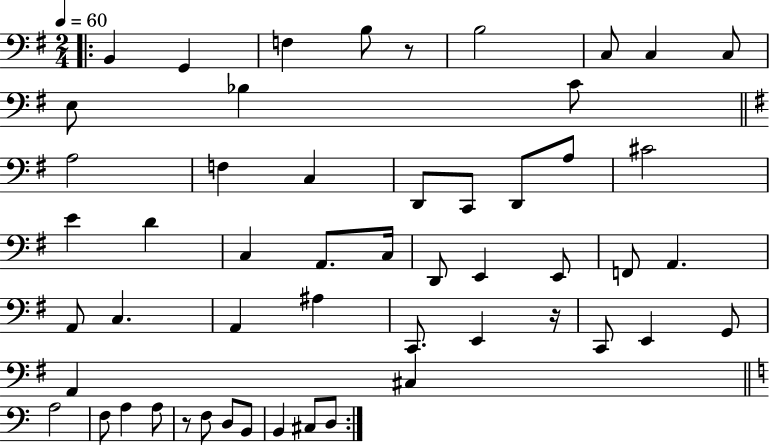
X:1
T:
M:2/4
L:1/8
Q:1/4=60
K:G clef=bass
|: B,,2 G,,2 | =F,2 B, z | B,4 | C, C,2 C, |
E, _B,2 C ||
K:G clef=bass
A,4 | =F,2 C,2 | D,, C,, D,, A, | ^C4 |
E2 D2 | C,2 A,,3/2 C,/2 | D,, E,,2 E,, | =F,, A,,3 |
A,, C,3 | A,,2 ^A,2 | C,,3/2 E,,2 z/2 | C,, E,,2 G,, |
A,,2 ^C,2 ||
K:Am clef=bass
A,4 | F, A,2 A, | z F, D, B,, | B,,2 ^C, D, :|